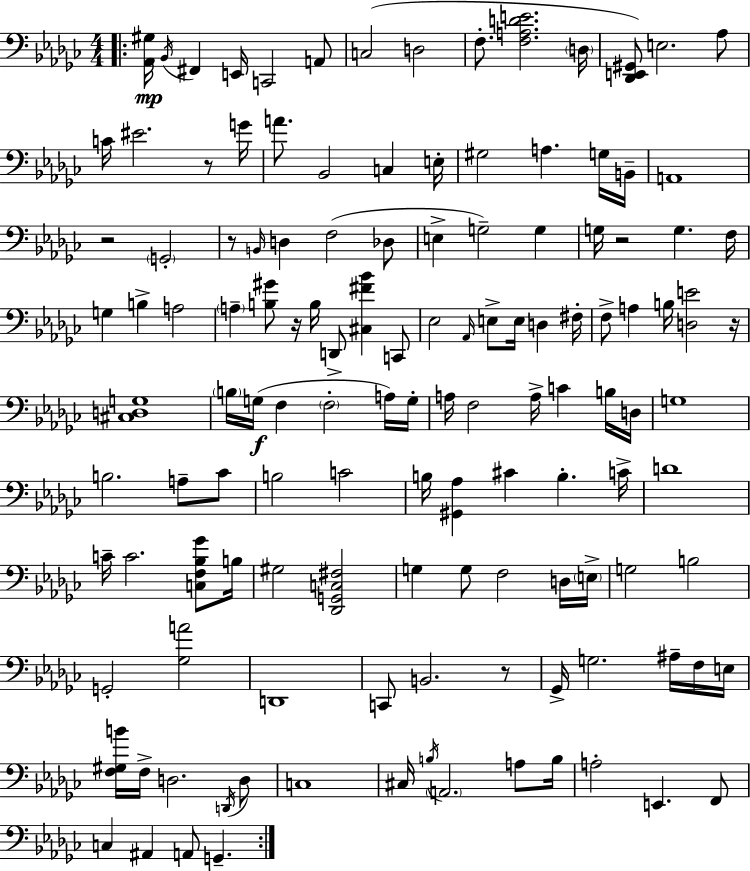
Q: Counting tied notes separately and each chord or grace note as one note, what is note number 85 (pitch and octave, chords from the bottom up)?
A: B3